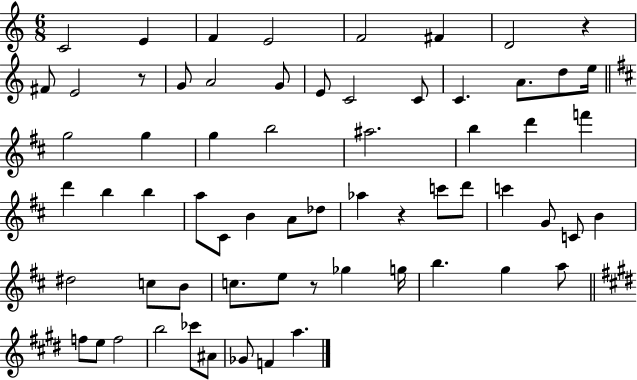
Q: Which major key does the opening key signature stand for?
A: C major